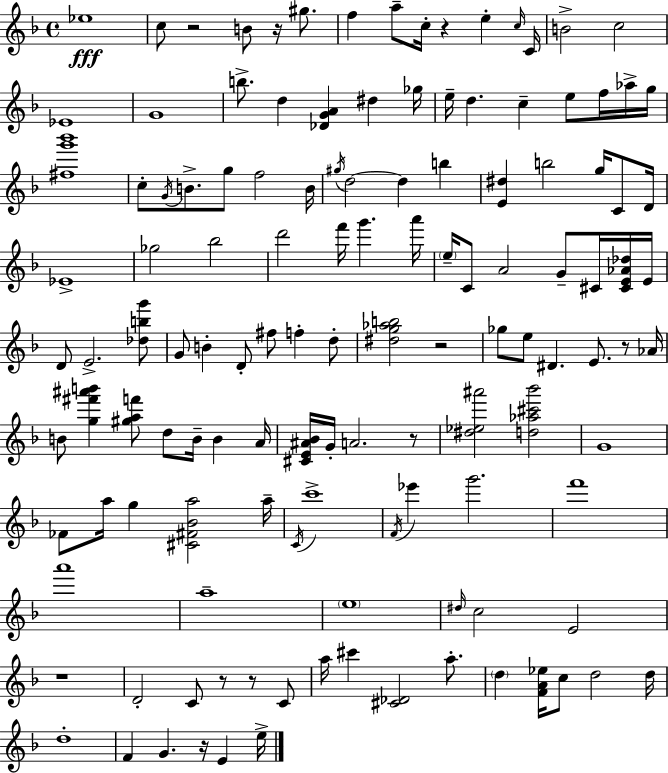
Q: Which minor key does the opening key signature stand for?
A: D minor